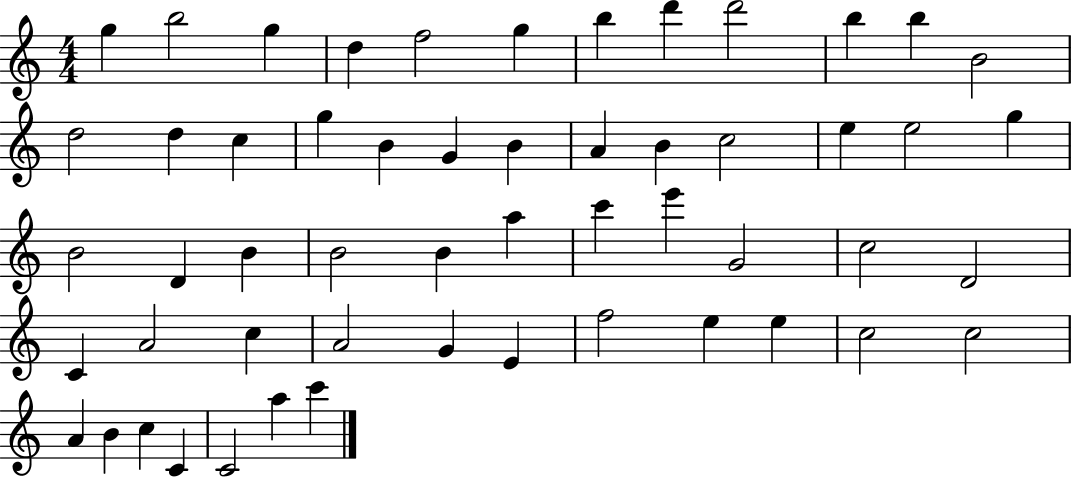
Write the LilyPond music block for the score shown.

{
  \clef treble
  \numericTimeSignature
  \time 4/4
  \key c \major
  g''4 b''2 g''4 | d''4 f''2 g''4 | b''4 d'''4 d'''2 | b''4 b''4 b'2 | \break d''2 d''4 c''4 | g''4 b'4 g'4 b'4 | a'4 b'4 c''2 | e''4 e''2 g''4 | \break b'2 d'4 b'4 | b'2 b'4 a''4 | c'''4 e'''4 g'2 | c''2 d'2 | \break c'4 a'2 c''4 | a'2 g'4 e'4 | f''2 e''4 e''4 | c''2 c''2 | \break a'4 b'4 c''4 c'4 | c'2 a''4 c'''4 | \bar "|."
}